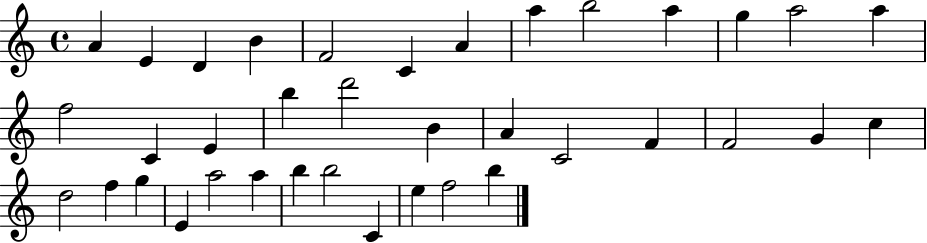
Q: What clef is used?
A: treble